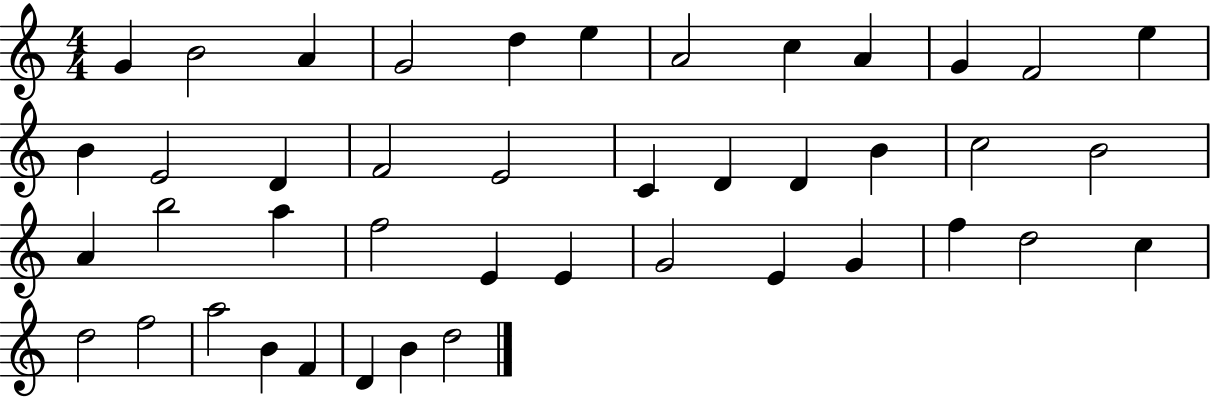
{
  \clef treble
  \numericTimeSignature
  \time 4/4
  \key c \major
  g'4 b'2 a'4 | g'2 d''4 e''4 | a'2 c''4 a'4 | g'4 f'2 e''4 | \break b'4 e'2 d'4 | f'2 e'2 | c'4 d'4 d'4 b'4 | c''2 b'2 | \break a'4 b''2 a''4 | f''2 e'4 e'4 | g'2 e'4 g'4 | f''4 d''2 c''4 | \break d''2 f''2 | a''2 b'4 f'4 | d'4 b'4 d''2 | \bar "|."
}